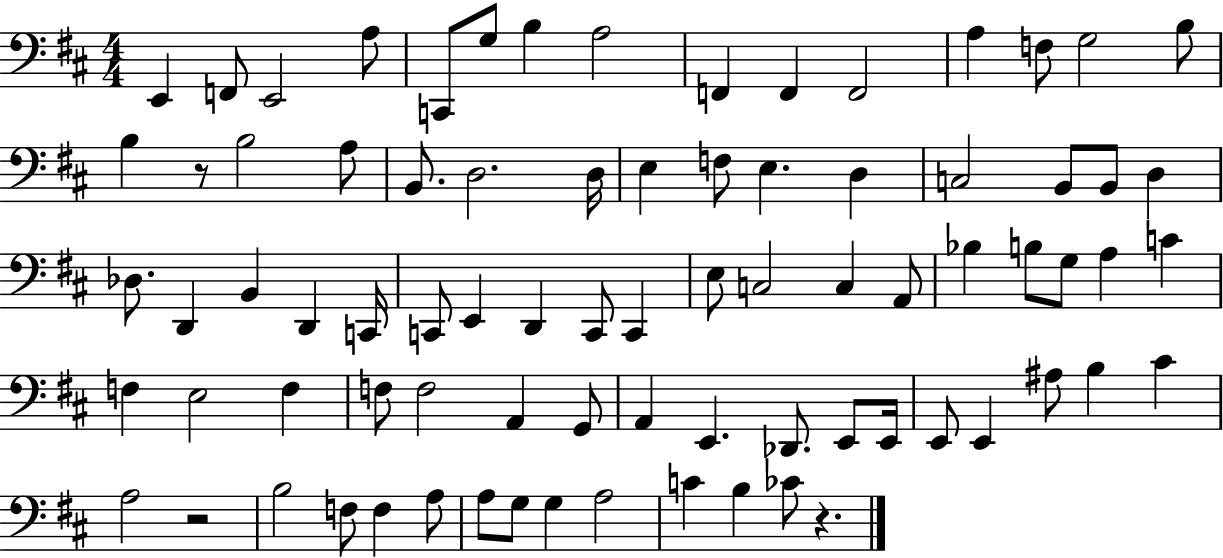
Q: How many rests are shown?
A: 3